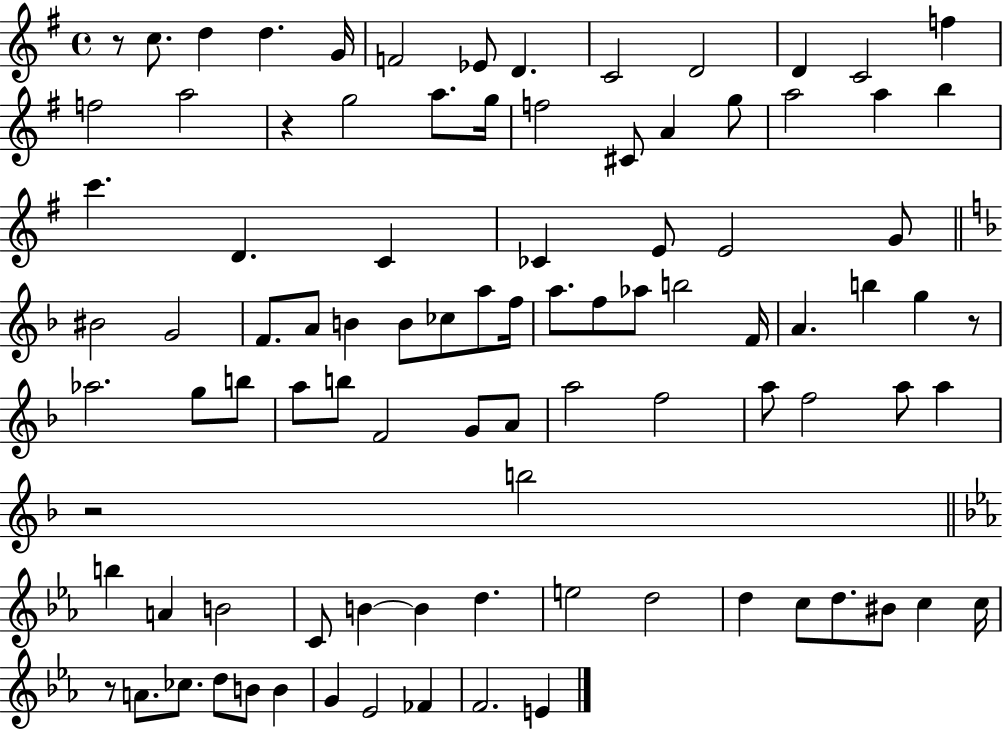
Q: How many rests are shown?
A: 5